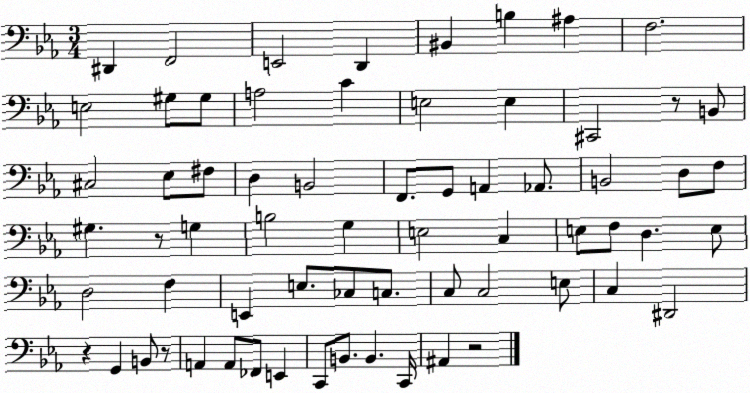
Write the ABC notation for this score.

X:1
T:
M:3/4
L:1/8
K:Eb clef=bass
^D,,2 F,,4 | =E,,4 D,,2 | ^B,,2 =B,2 ^A,2 | F,6 |
=E,4 ^G, ^G, | =A,4 C2 | =E,4 =E,2 | ^C,,4 z =B,, |
^C,4 E, ^F, | D,2 =B,,4 | F,,3/2 G,, =A,,2 _A,,3/2 | =B,,4 D, F, |
^G,3 z =G,2 | =B,4 G,2 | =E,4 C,2 | =E, F, D,3 =E, |
D,4 F,2 | =E,,2 =E,3/2 _C, =C,3/2 | C, C,4 =E, | C,2 ^D,,4 |
z2 G,,2 =B,, z | =A,,2 =A,, _F,, =E,,2 | C,, =B,,3/2 =B,,3 C,,/2 | ^A,,2 z4 |]